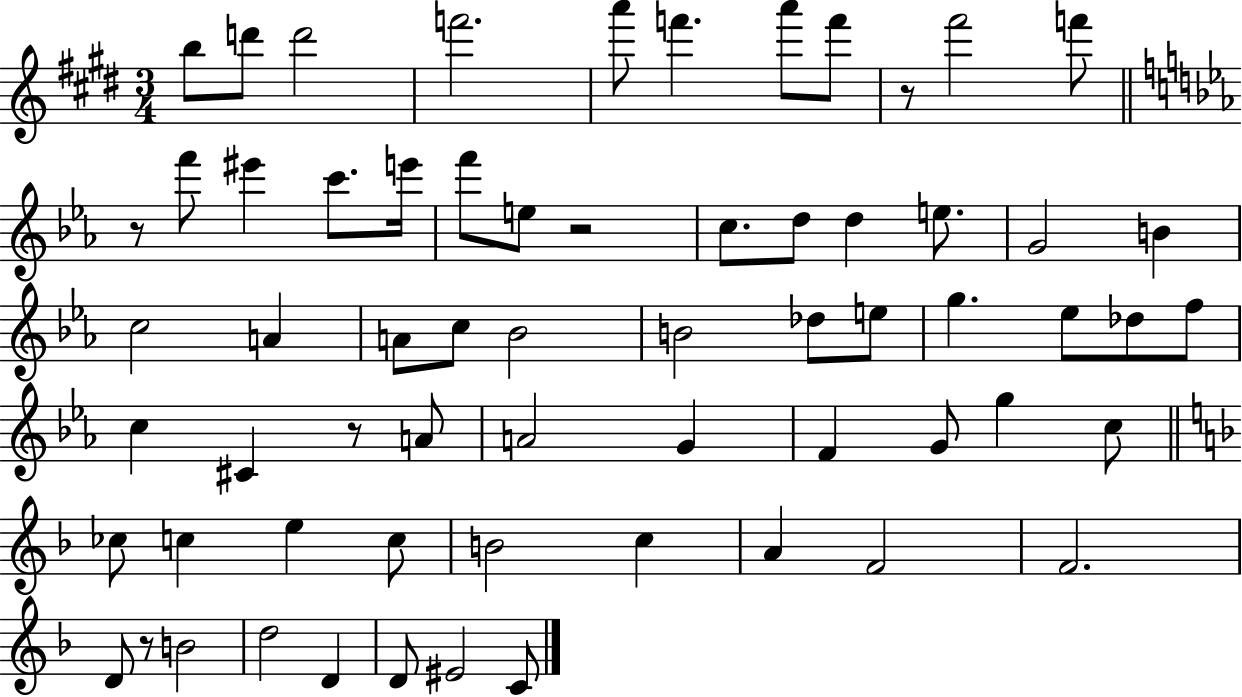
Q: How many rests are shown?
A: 5